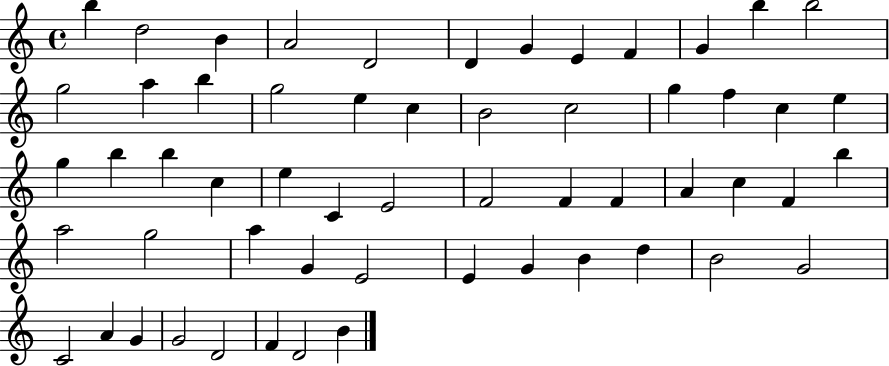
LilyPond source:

{
  \clef treble
  \time 4/4
  \defaultTimeSignature
  \key c \major
  b''4 d''2 b'4 | a'2 d'2 | d'4 g'4 e'4 f'4 | g'4 b''4 b''2 | \break g''2 a''4 b''4 | g''2 e''4 c''4 | b'2 c''2 | g''4 f''4 c''4 e''4 | \break g''4 b''4 b''4 c''4 | e''4 c'4 e'2 | f'2 f'4 f'4 | a'4 c''4 f'4 b''4 | \break a''2 g''2 | a''4 g'4 e'2 | e'4 g'4 b'4 d''4 | b'2 g'2 | \break c'2 a'4 g'4 | g'2 d'2 | f'4 d'2 b'4 | \bar "|."
}